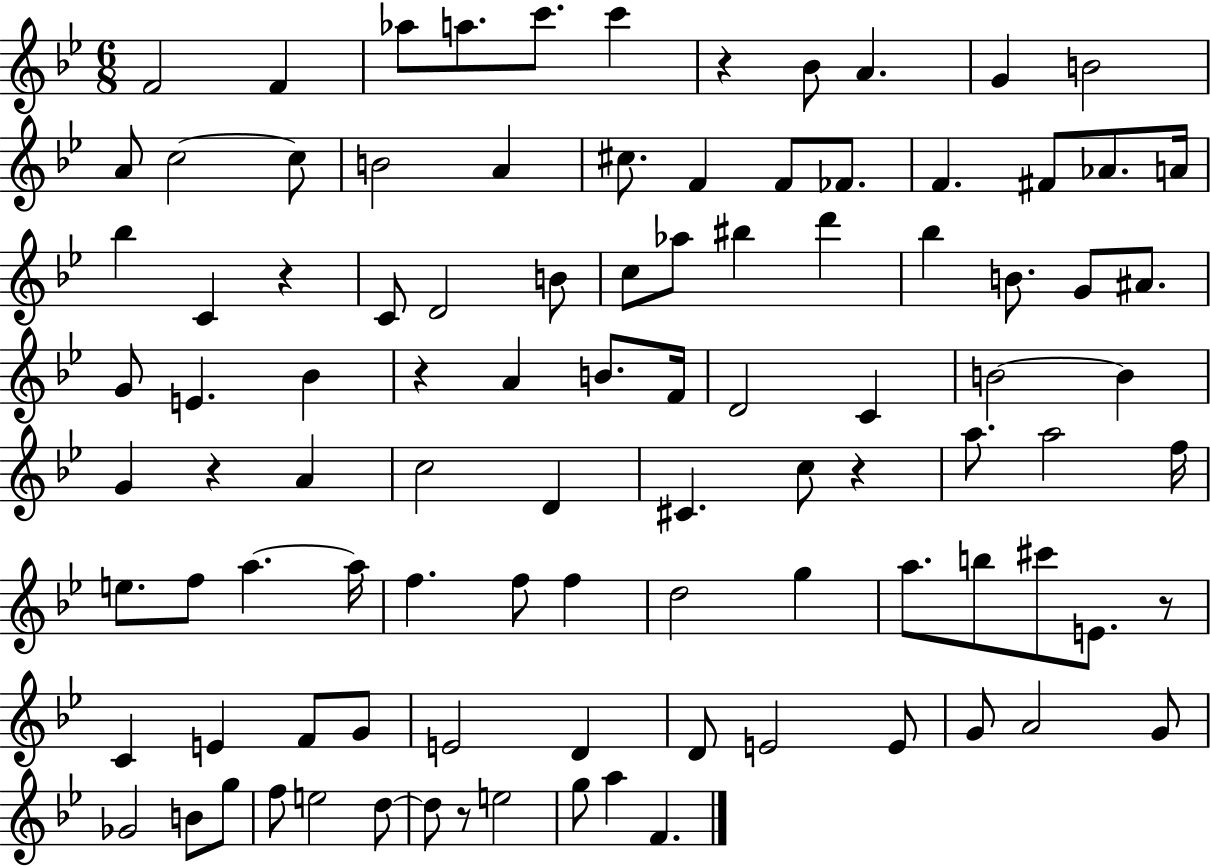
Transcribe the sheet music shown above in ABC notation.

X:1
T:
M:6/8
L:1/8
K:Bb
F4 F2 | _a =a3/2 c'3/2 c'2 | z2 B A3 | G2 =B4 |
A c4- c | =B4 A2 | ^c3/2 F2 F _F3/2 | F3 ^F _A3/2 =A/2 |
b2 C2 z2 | C D4 =B | c _a ^b2 d'2 | b2 =B3/2 G ^A3/2 |
G =E3 B2 | z2 A2 =B3/2 F/2 | D4 C2 | =B4- =B2 |
G2 z2 A2 | c4 D2 | ^C3 =c z2 | a3/2 a4 f/2 |
=e3/2 f a3- a/2 | f3 f f2 | d4 g2 | a3/2 =b ^c' =E3/2 z |
C2 =E2 F G | =E4 D2 | D =E4 =E | G A4 G |
_G4 =B =g | f =e4 d- | d z =e4 | g a2 F3 |]